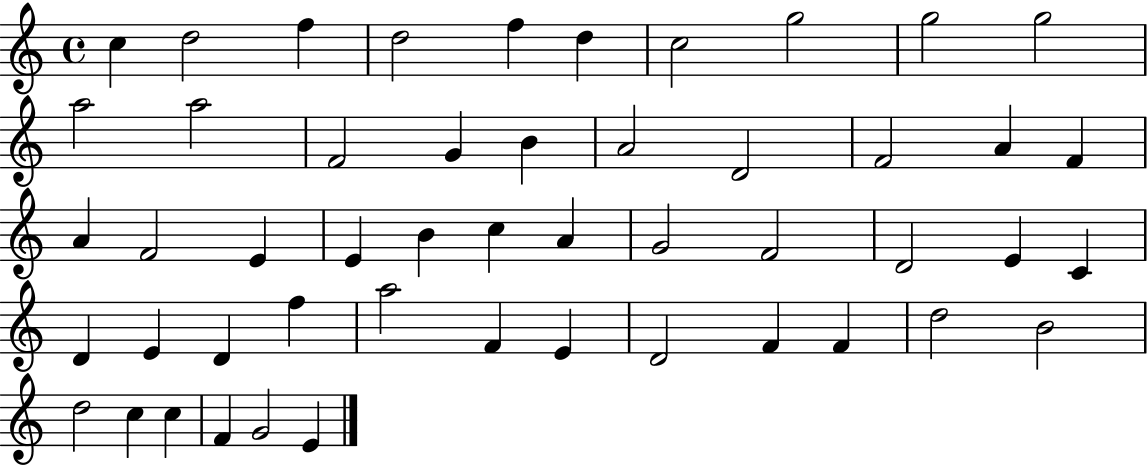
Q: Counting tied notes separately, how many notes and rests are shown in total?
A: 50